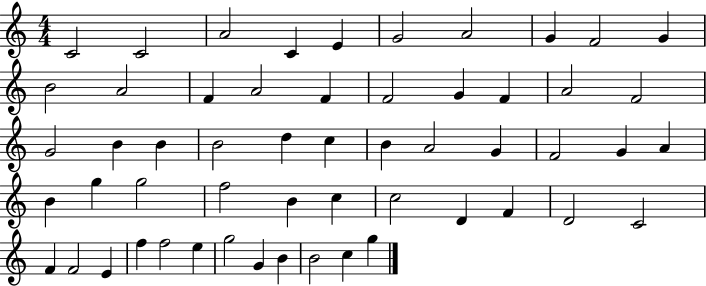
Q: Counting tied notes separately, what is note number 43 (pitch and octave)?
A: C4